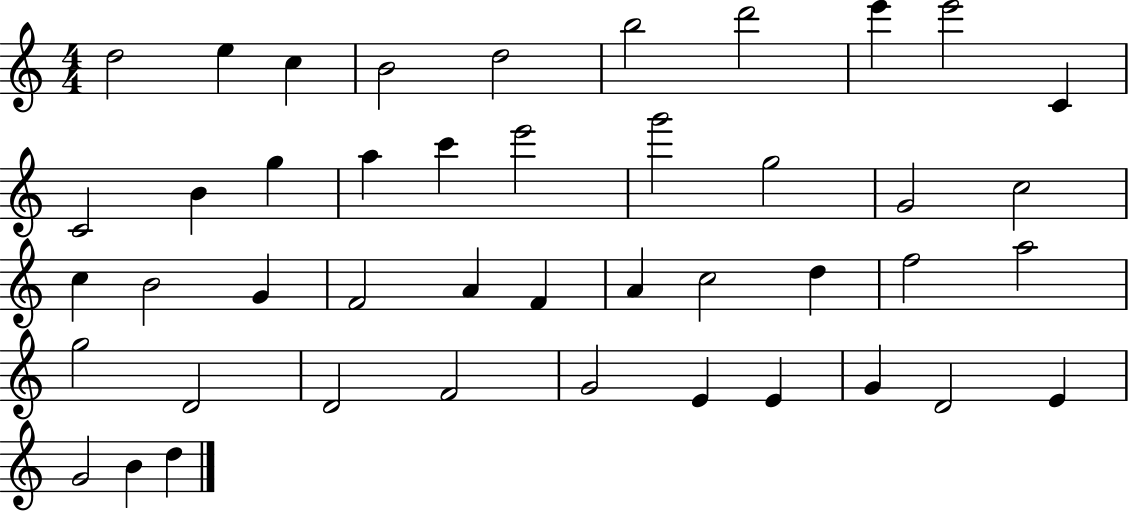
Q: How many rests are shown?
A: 0